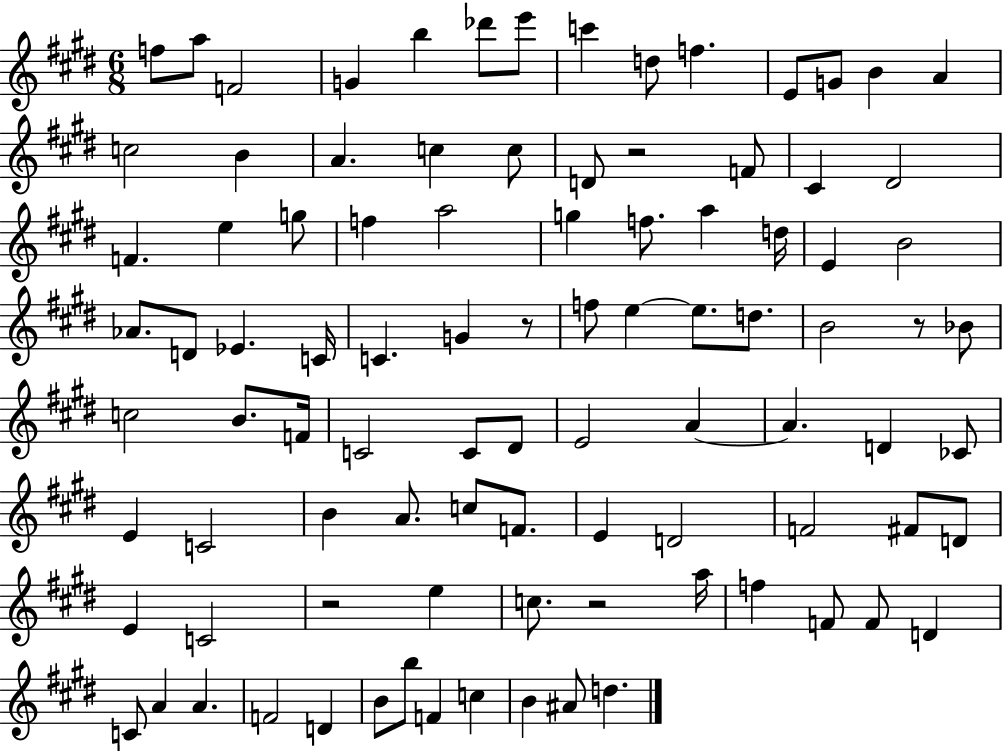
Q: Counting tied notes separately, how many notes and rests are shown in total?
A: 94